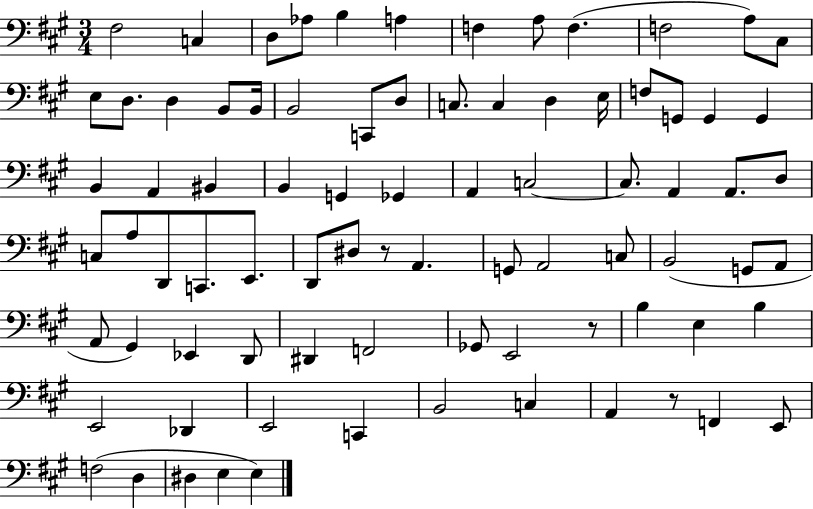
F#3/h C3/q D3/e Ab3/e B3/q A3/q F3/q A3/e F3/q. F3/h A3/e C#3/e E3/e D3/e. D3/q B2/e B2/s B2/h C2/e D3/e C3/e. C3/q D3/q E3/s F3/e G2/e G2/q G2/q B2/q A2/q B#2/q B2/q G2/q Gb2/q A2/q C3/h C3/e. A2/q A2/e. D3/e C3/e A3/e D2/e C2/e. E2/e. D2/e D#3/e R/e A2/q. G2/e A2/h C3/e B2/h G2/e A2/e A2/e G#2/q Eb2/q D2/e D#2/q F2/h Gb2/e E2/h R/e B3/q E3/q B3/q E2/h Db2/q E2/h C2/q B2/h C3/q A2/q R/e F2/q E2/e F3/h D3/q D#3/q E3/q E3/q